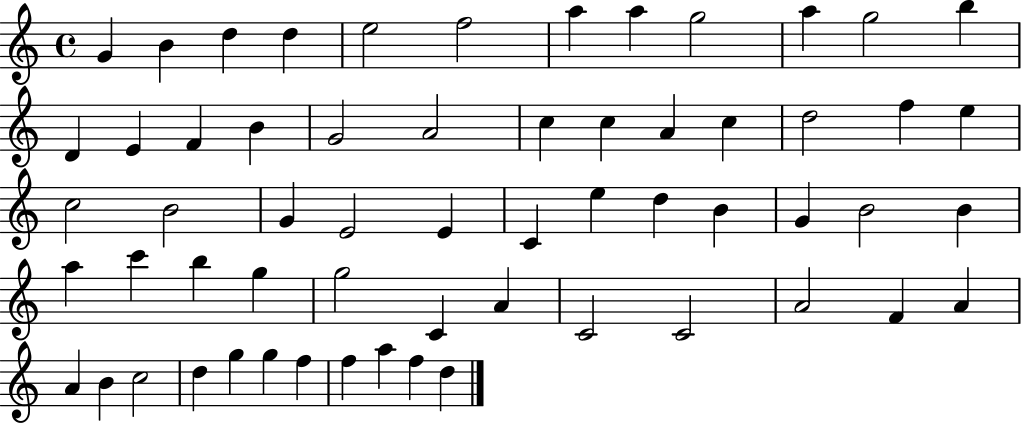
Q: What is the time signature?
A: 4/4